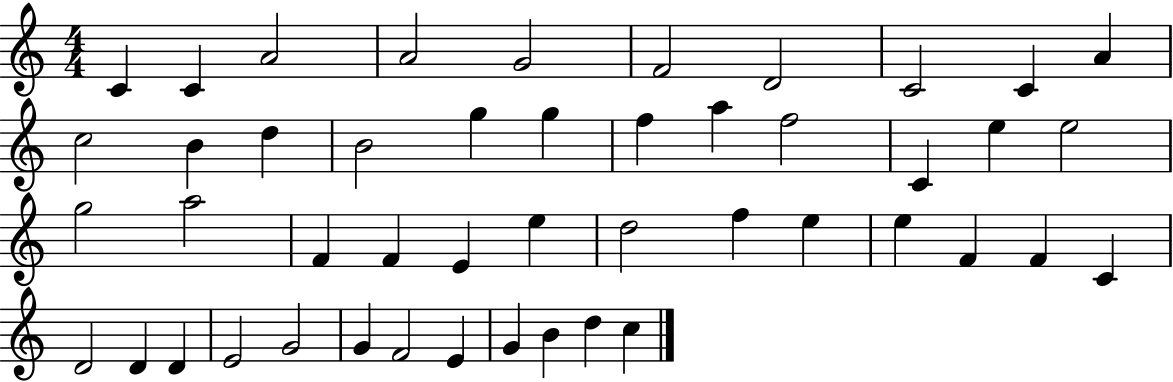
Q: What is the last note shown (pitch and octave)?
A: C5